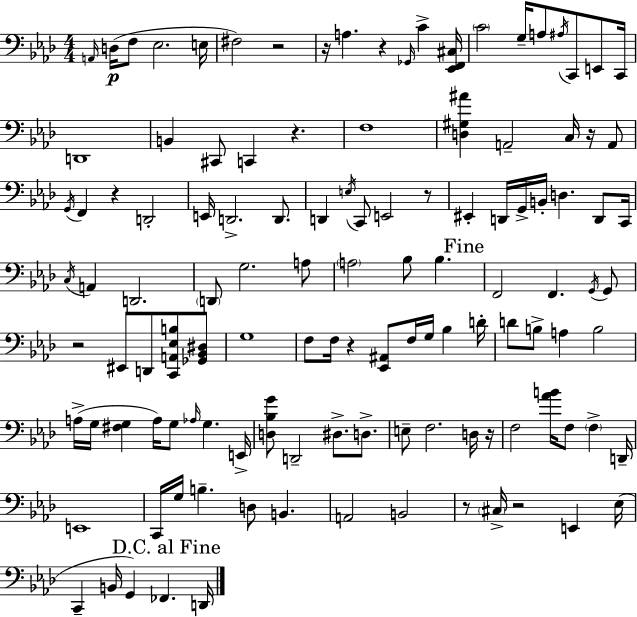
X:1
T:
M:4/4
L:1/8
K:Fm clef=bass
{=A,,/2} (!p!=D,/2 F, E,6 =E,/2 | ^F,4) z4 | z/2 =A,3 z2 {_G,,/2} !accent!C2 [E,,F,,^C,]/2 | C4 !tenuto!G,/2 =A, {/^A,/2} C,, =E,, C,,/2 |
=D,,8 | =B,,2 ^C,, =C,,2 z3 | F,8 | [=D,^G,^A]2 !tenuto!=A,,4 C,/2 z/2 =A,, |
{/G,,/2} F,,2 z2 .=D,,4 | =E,,/2 !accent!=D,,6 =D,,3/2 | =D,,2 {/=E,/2} C,, =E,,4 z | .^E,,2 =D,,/2 !accent!G,,/2 .=B,,/2 =D,3 =D,, C,,/2 |
{/C,/2} =A,,2 =D,,6 | =D,, G,6 =A, | =A,4 B, B,3 "^Fine"| F,,4 F,,3 {/G,,/2} G,, |
z4 ^E,, =D,, [C,,=A,,_E,=B,] [_G,,_B,,^D,] | G,8 | F, F,/2 z2 [E,,^A,,] F,/2 G,/2 B,2 .=D/2 | =D !accent!=B, =A,2 =B,4 |
(!accent!=A,/2 G,/2 [^F,G,]2 =A,/2) G, {_A,/2} G,3 !accent!=E,,/2 | [=D,B,G] !tenuto!=D,,4 !accent!^D,3/2 !accent!=D,3/2 | !tenuto!=E, F,6 =D,/2 z/2 | F,4 [A=B]/2 F, !accent!F,2 !tenuto!=D,,/2 |
=E,,8 | C,,/2 G,/2 !tenuto!=B,3 =D, =B,,3 | =A,,4 =B,,4 | z !accent!^C,/2 z4 =E,,2 (_E,/2 |
!tenuto!C,,2 =B,,/2 G,,2) _F,,3 =D,,/2 "^D.C. al Fine"|]